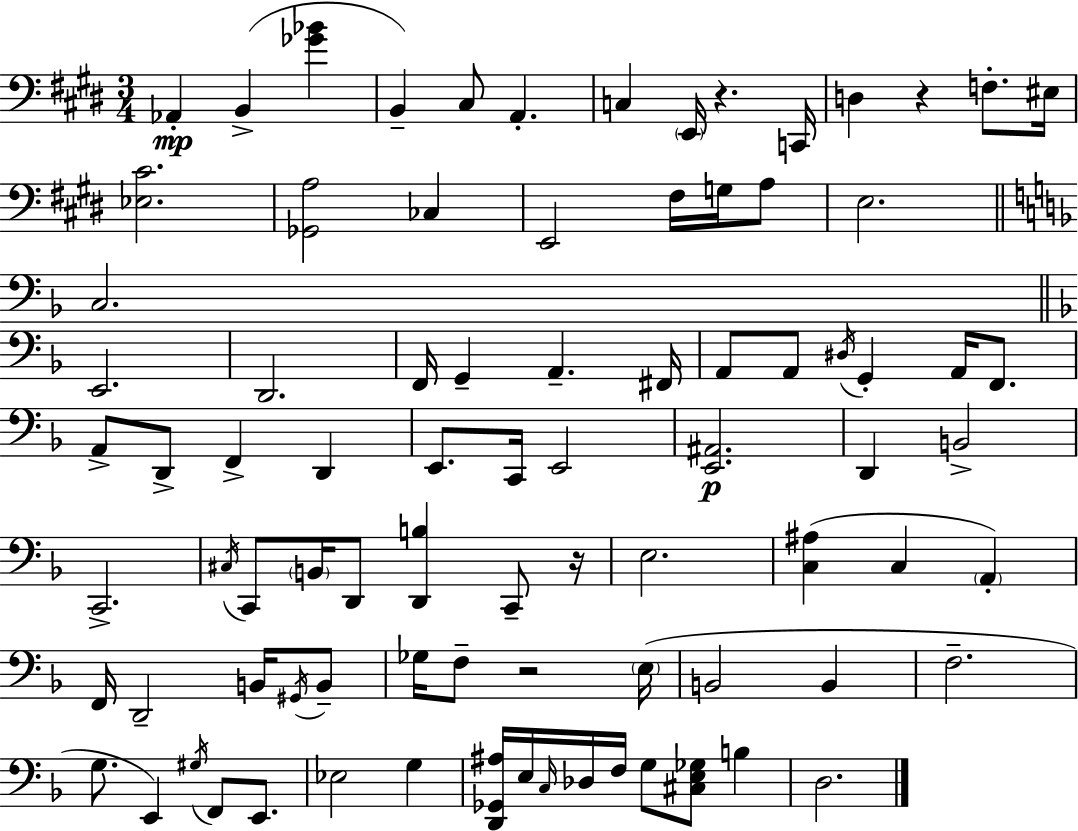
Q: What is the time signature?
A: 3/4